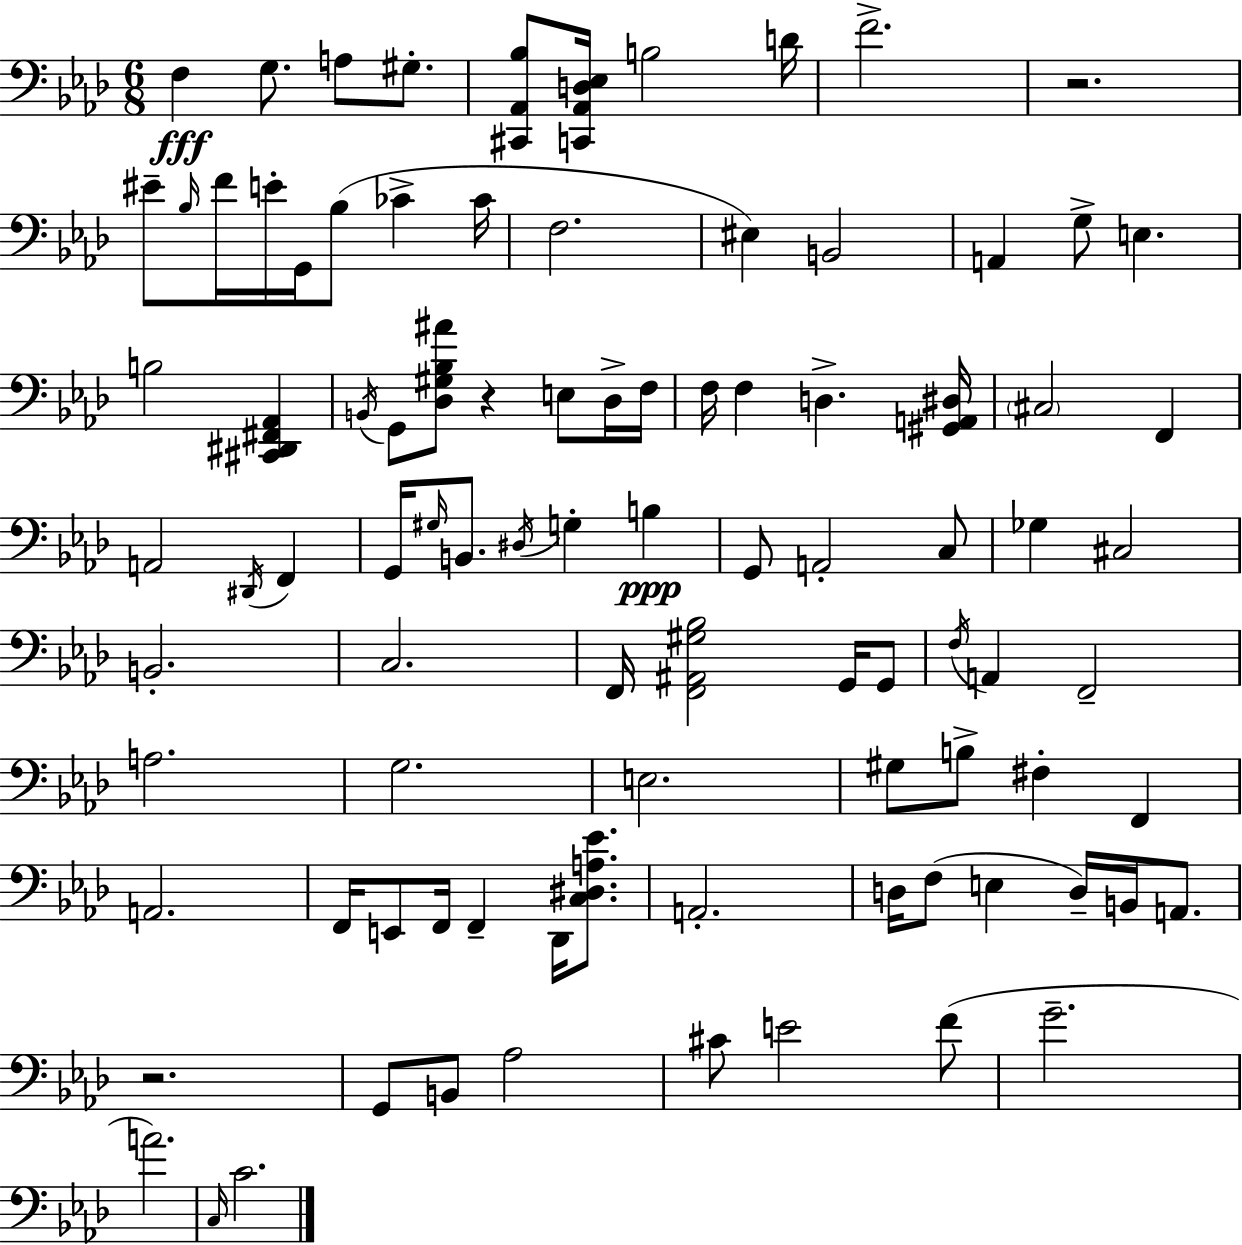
X:1
T:
M:6/8
L:1/8
K:Ab clef=bass
!fff!F,2 G,3/2 =A, .^G,3/2 | [^C,,A,,B,] [=C,,A,,=D,E,]/2 =B,4 =D/2 | !accent!F6 | z6 |
!tenuto!^E {B,/2} F/2 .=E/2 G,,/2 (B, !accent!_C2 _C/2 | F,6 | ^E,2) =B,,4 | =A,,2 !accent!G, =E,3 |
=B,4 [^C,,^D,,^F,,A,,]2 | {/=B,,/2} G,, [D,^G,_B,^A] z2 =E, !accent!D,/2 F,/2 | F,/2 F,2 !accent!=D,3 [^G,,=A,,^D,]/2 | ^C,4 F,,2 |
=A,,4 {/^D,,/2} F,,2 | G,,/2 {^G,/2} =B,,3/2 {/^D,/2} .=G,2 !ppp!=B,2 | G,, .=A,,4 C, | _G,2 ^C,4 |
.=B,,6 | C,6 | F,,/2 [F,,^A,,^G,B,]4 =G,,/2 =G,, | {/F,/2} =A,,2 !tenuto!F,,4 |
=A,6 | G,6 | =E,6 | ^G, !accent!=B, .^F,2 =F,,2 |
=A,,6 | F,,/2 =E,, F,,/2 !tenuto!F,,2 D,,/2 [C,^D,=A,_E]3/2 | .=A,,6 | =D,/2 (F, =E,2 !tenuto!=D,/2) =B,,/2 =A,,3/2 |
z6 | G,, =B,, A,4 | ^C =E4 (F | !tenuto!G6 |
=A6) | {C,/2} C6 |]